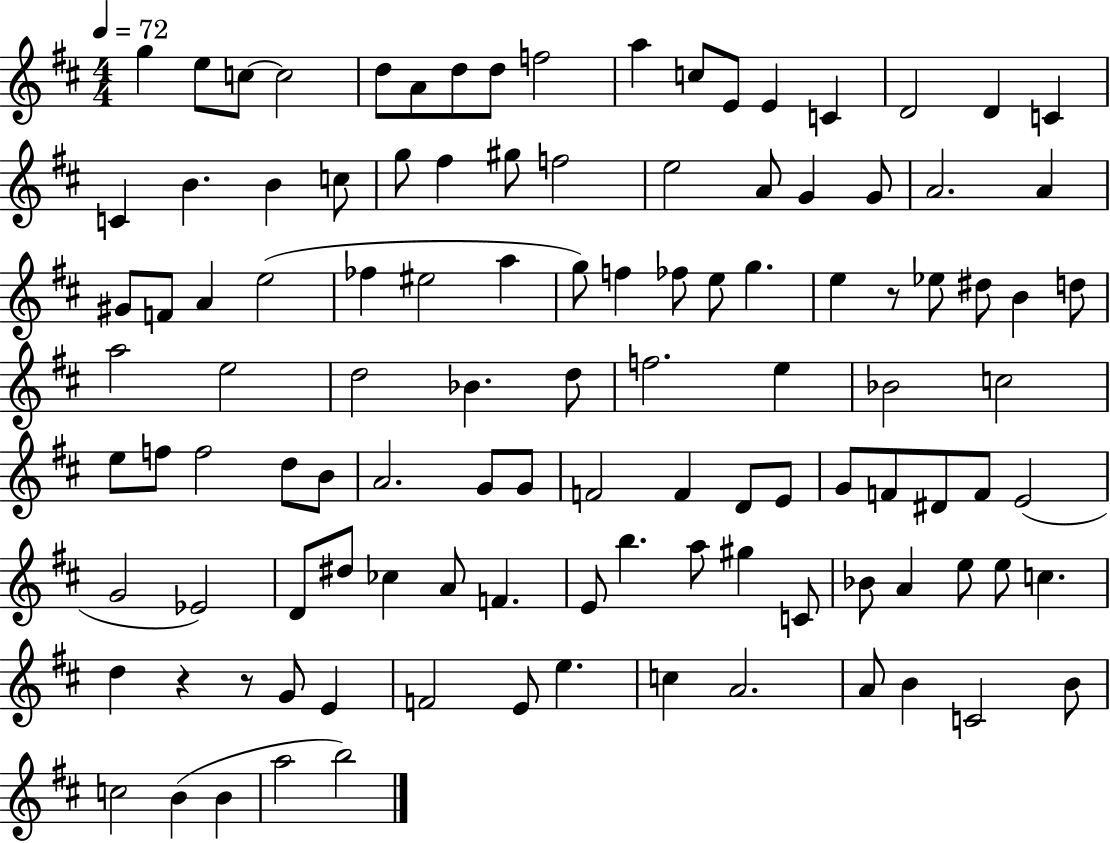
{
  \clef treble
  \numericTimeSignature
  \time 4/4
  \key d \major
  \tempo 4 = 72
  g''4 e''8 c''8~ c''2 | d''8 a'8 d''8 d''8 f''2 | a''4 c''8 e'8 e'4 c'4 | d'2 d'4 c'4 | \break c'4 b'4. b'4 c''8 | g''8 fis''4 gis''8 f''2 | e''2 a'8 g'4 g'8 | a'2. a'4 | \break gis'8 f'8 a'4 e''2( | fes''4 eis''2 a''4 | g''8) f''4 fes''8 e''8 g''4. | e''4 r8 ees''8 dis''8 b'4 d''8 | \break a''2 e''2 | d''2 bes'4. d''8 | f''2. e''4 | bes'2 c''2 | \break e''8 f''8 f''2 d''8 b'8 | a'2. g'8 g'8 | f'2 f'4 d'8 e'8 | g'8 f'8 dis'8 f'8 e'2( | \break g'2 ees'2) | d'8 dis''8 ces''4 a'8 f'4. | e'8 b''4. a''8 gis''4 c'8 | bes'8 a'4 e''8 e''8 c''4. | \break d''4 r4 r8 g'8 e'4 | f'2 e'8 e''4. | c''4 a'2. | a'8 b'4 c'2 b'8 | \break c''2 b'4( b'4 | a''2 b''2) | \bar "|."
}